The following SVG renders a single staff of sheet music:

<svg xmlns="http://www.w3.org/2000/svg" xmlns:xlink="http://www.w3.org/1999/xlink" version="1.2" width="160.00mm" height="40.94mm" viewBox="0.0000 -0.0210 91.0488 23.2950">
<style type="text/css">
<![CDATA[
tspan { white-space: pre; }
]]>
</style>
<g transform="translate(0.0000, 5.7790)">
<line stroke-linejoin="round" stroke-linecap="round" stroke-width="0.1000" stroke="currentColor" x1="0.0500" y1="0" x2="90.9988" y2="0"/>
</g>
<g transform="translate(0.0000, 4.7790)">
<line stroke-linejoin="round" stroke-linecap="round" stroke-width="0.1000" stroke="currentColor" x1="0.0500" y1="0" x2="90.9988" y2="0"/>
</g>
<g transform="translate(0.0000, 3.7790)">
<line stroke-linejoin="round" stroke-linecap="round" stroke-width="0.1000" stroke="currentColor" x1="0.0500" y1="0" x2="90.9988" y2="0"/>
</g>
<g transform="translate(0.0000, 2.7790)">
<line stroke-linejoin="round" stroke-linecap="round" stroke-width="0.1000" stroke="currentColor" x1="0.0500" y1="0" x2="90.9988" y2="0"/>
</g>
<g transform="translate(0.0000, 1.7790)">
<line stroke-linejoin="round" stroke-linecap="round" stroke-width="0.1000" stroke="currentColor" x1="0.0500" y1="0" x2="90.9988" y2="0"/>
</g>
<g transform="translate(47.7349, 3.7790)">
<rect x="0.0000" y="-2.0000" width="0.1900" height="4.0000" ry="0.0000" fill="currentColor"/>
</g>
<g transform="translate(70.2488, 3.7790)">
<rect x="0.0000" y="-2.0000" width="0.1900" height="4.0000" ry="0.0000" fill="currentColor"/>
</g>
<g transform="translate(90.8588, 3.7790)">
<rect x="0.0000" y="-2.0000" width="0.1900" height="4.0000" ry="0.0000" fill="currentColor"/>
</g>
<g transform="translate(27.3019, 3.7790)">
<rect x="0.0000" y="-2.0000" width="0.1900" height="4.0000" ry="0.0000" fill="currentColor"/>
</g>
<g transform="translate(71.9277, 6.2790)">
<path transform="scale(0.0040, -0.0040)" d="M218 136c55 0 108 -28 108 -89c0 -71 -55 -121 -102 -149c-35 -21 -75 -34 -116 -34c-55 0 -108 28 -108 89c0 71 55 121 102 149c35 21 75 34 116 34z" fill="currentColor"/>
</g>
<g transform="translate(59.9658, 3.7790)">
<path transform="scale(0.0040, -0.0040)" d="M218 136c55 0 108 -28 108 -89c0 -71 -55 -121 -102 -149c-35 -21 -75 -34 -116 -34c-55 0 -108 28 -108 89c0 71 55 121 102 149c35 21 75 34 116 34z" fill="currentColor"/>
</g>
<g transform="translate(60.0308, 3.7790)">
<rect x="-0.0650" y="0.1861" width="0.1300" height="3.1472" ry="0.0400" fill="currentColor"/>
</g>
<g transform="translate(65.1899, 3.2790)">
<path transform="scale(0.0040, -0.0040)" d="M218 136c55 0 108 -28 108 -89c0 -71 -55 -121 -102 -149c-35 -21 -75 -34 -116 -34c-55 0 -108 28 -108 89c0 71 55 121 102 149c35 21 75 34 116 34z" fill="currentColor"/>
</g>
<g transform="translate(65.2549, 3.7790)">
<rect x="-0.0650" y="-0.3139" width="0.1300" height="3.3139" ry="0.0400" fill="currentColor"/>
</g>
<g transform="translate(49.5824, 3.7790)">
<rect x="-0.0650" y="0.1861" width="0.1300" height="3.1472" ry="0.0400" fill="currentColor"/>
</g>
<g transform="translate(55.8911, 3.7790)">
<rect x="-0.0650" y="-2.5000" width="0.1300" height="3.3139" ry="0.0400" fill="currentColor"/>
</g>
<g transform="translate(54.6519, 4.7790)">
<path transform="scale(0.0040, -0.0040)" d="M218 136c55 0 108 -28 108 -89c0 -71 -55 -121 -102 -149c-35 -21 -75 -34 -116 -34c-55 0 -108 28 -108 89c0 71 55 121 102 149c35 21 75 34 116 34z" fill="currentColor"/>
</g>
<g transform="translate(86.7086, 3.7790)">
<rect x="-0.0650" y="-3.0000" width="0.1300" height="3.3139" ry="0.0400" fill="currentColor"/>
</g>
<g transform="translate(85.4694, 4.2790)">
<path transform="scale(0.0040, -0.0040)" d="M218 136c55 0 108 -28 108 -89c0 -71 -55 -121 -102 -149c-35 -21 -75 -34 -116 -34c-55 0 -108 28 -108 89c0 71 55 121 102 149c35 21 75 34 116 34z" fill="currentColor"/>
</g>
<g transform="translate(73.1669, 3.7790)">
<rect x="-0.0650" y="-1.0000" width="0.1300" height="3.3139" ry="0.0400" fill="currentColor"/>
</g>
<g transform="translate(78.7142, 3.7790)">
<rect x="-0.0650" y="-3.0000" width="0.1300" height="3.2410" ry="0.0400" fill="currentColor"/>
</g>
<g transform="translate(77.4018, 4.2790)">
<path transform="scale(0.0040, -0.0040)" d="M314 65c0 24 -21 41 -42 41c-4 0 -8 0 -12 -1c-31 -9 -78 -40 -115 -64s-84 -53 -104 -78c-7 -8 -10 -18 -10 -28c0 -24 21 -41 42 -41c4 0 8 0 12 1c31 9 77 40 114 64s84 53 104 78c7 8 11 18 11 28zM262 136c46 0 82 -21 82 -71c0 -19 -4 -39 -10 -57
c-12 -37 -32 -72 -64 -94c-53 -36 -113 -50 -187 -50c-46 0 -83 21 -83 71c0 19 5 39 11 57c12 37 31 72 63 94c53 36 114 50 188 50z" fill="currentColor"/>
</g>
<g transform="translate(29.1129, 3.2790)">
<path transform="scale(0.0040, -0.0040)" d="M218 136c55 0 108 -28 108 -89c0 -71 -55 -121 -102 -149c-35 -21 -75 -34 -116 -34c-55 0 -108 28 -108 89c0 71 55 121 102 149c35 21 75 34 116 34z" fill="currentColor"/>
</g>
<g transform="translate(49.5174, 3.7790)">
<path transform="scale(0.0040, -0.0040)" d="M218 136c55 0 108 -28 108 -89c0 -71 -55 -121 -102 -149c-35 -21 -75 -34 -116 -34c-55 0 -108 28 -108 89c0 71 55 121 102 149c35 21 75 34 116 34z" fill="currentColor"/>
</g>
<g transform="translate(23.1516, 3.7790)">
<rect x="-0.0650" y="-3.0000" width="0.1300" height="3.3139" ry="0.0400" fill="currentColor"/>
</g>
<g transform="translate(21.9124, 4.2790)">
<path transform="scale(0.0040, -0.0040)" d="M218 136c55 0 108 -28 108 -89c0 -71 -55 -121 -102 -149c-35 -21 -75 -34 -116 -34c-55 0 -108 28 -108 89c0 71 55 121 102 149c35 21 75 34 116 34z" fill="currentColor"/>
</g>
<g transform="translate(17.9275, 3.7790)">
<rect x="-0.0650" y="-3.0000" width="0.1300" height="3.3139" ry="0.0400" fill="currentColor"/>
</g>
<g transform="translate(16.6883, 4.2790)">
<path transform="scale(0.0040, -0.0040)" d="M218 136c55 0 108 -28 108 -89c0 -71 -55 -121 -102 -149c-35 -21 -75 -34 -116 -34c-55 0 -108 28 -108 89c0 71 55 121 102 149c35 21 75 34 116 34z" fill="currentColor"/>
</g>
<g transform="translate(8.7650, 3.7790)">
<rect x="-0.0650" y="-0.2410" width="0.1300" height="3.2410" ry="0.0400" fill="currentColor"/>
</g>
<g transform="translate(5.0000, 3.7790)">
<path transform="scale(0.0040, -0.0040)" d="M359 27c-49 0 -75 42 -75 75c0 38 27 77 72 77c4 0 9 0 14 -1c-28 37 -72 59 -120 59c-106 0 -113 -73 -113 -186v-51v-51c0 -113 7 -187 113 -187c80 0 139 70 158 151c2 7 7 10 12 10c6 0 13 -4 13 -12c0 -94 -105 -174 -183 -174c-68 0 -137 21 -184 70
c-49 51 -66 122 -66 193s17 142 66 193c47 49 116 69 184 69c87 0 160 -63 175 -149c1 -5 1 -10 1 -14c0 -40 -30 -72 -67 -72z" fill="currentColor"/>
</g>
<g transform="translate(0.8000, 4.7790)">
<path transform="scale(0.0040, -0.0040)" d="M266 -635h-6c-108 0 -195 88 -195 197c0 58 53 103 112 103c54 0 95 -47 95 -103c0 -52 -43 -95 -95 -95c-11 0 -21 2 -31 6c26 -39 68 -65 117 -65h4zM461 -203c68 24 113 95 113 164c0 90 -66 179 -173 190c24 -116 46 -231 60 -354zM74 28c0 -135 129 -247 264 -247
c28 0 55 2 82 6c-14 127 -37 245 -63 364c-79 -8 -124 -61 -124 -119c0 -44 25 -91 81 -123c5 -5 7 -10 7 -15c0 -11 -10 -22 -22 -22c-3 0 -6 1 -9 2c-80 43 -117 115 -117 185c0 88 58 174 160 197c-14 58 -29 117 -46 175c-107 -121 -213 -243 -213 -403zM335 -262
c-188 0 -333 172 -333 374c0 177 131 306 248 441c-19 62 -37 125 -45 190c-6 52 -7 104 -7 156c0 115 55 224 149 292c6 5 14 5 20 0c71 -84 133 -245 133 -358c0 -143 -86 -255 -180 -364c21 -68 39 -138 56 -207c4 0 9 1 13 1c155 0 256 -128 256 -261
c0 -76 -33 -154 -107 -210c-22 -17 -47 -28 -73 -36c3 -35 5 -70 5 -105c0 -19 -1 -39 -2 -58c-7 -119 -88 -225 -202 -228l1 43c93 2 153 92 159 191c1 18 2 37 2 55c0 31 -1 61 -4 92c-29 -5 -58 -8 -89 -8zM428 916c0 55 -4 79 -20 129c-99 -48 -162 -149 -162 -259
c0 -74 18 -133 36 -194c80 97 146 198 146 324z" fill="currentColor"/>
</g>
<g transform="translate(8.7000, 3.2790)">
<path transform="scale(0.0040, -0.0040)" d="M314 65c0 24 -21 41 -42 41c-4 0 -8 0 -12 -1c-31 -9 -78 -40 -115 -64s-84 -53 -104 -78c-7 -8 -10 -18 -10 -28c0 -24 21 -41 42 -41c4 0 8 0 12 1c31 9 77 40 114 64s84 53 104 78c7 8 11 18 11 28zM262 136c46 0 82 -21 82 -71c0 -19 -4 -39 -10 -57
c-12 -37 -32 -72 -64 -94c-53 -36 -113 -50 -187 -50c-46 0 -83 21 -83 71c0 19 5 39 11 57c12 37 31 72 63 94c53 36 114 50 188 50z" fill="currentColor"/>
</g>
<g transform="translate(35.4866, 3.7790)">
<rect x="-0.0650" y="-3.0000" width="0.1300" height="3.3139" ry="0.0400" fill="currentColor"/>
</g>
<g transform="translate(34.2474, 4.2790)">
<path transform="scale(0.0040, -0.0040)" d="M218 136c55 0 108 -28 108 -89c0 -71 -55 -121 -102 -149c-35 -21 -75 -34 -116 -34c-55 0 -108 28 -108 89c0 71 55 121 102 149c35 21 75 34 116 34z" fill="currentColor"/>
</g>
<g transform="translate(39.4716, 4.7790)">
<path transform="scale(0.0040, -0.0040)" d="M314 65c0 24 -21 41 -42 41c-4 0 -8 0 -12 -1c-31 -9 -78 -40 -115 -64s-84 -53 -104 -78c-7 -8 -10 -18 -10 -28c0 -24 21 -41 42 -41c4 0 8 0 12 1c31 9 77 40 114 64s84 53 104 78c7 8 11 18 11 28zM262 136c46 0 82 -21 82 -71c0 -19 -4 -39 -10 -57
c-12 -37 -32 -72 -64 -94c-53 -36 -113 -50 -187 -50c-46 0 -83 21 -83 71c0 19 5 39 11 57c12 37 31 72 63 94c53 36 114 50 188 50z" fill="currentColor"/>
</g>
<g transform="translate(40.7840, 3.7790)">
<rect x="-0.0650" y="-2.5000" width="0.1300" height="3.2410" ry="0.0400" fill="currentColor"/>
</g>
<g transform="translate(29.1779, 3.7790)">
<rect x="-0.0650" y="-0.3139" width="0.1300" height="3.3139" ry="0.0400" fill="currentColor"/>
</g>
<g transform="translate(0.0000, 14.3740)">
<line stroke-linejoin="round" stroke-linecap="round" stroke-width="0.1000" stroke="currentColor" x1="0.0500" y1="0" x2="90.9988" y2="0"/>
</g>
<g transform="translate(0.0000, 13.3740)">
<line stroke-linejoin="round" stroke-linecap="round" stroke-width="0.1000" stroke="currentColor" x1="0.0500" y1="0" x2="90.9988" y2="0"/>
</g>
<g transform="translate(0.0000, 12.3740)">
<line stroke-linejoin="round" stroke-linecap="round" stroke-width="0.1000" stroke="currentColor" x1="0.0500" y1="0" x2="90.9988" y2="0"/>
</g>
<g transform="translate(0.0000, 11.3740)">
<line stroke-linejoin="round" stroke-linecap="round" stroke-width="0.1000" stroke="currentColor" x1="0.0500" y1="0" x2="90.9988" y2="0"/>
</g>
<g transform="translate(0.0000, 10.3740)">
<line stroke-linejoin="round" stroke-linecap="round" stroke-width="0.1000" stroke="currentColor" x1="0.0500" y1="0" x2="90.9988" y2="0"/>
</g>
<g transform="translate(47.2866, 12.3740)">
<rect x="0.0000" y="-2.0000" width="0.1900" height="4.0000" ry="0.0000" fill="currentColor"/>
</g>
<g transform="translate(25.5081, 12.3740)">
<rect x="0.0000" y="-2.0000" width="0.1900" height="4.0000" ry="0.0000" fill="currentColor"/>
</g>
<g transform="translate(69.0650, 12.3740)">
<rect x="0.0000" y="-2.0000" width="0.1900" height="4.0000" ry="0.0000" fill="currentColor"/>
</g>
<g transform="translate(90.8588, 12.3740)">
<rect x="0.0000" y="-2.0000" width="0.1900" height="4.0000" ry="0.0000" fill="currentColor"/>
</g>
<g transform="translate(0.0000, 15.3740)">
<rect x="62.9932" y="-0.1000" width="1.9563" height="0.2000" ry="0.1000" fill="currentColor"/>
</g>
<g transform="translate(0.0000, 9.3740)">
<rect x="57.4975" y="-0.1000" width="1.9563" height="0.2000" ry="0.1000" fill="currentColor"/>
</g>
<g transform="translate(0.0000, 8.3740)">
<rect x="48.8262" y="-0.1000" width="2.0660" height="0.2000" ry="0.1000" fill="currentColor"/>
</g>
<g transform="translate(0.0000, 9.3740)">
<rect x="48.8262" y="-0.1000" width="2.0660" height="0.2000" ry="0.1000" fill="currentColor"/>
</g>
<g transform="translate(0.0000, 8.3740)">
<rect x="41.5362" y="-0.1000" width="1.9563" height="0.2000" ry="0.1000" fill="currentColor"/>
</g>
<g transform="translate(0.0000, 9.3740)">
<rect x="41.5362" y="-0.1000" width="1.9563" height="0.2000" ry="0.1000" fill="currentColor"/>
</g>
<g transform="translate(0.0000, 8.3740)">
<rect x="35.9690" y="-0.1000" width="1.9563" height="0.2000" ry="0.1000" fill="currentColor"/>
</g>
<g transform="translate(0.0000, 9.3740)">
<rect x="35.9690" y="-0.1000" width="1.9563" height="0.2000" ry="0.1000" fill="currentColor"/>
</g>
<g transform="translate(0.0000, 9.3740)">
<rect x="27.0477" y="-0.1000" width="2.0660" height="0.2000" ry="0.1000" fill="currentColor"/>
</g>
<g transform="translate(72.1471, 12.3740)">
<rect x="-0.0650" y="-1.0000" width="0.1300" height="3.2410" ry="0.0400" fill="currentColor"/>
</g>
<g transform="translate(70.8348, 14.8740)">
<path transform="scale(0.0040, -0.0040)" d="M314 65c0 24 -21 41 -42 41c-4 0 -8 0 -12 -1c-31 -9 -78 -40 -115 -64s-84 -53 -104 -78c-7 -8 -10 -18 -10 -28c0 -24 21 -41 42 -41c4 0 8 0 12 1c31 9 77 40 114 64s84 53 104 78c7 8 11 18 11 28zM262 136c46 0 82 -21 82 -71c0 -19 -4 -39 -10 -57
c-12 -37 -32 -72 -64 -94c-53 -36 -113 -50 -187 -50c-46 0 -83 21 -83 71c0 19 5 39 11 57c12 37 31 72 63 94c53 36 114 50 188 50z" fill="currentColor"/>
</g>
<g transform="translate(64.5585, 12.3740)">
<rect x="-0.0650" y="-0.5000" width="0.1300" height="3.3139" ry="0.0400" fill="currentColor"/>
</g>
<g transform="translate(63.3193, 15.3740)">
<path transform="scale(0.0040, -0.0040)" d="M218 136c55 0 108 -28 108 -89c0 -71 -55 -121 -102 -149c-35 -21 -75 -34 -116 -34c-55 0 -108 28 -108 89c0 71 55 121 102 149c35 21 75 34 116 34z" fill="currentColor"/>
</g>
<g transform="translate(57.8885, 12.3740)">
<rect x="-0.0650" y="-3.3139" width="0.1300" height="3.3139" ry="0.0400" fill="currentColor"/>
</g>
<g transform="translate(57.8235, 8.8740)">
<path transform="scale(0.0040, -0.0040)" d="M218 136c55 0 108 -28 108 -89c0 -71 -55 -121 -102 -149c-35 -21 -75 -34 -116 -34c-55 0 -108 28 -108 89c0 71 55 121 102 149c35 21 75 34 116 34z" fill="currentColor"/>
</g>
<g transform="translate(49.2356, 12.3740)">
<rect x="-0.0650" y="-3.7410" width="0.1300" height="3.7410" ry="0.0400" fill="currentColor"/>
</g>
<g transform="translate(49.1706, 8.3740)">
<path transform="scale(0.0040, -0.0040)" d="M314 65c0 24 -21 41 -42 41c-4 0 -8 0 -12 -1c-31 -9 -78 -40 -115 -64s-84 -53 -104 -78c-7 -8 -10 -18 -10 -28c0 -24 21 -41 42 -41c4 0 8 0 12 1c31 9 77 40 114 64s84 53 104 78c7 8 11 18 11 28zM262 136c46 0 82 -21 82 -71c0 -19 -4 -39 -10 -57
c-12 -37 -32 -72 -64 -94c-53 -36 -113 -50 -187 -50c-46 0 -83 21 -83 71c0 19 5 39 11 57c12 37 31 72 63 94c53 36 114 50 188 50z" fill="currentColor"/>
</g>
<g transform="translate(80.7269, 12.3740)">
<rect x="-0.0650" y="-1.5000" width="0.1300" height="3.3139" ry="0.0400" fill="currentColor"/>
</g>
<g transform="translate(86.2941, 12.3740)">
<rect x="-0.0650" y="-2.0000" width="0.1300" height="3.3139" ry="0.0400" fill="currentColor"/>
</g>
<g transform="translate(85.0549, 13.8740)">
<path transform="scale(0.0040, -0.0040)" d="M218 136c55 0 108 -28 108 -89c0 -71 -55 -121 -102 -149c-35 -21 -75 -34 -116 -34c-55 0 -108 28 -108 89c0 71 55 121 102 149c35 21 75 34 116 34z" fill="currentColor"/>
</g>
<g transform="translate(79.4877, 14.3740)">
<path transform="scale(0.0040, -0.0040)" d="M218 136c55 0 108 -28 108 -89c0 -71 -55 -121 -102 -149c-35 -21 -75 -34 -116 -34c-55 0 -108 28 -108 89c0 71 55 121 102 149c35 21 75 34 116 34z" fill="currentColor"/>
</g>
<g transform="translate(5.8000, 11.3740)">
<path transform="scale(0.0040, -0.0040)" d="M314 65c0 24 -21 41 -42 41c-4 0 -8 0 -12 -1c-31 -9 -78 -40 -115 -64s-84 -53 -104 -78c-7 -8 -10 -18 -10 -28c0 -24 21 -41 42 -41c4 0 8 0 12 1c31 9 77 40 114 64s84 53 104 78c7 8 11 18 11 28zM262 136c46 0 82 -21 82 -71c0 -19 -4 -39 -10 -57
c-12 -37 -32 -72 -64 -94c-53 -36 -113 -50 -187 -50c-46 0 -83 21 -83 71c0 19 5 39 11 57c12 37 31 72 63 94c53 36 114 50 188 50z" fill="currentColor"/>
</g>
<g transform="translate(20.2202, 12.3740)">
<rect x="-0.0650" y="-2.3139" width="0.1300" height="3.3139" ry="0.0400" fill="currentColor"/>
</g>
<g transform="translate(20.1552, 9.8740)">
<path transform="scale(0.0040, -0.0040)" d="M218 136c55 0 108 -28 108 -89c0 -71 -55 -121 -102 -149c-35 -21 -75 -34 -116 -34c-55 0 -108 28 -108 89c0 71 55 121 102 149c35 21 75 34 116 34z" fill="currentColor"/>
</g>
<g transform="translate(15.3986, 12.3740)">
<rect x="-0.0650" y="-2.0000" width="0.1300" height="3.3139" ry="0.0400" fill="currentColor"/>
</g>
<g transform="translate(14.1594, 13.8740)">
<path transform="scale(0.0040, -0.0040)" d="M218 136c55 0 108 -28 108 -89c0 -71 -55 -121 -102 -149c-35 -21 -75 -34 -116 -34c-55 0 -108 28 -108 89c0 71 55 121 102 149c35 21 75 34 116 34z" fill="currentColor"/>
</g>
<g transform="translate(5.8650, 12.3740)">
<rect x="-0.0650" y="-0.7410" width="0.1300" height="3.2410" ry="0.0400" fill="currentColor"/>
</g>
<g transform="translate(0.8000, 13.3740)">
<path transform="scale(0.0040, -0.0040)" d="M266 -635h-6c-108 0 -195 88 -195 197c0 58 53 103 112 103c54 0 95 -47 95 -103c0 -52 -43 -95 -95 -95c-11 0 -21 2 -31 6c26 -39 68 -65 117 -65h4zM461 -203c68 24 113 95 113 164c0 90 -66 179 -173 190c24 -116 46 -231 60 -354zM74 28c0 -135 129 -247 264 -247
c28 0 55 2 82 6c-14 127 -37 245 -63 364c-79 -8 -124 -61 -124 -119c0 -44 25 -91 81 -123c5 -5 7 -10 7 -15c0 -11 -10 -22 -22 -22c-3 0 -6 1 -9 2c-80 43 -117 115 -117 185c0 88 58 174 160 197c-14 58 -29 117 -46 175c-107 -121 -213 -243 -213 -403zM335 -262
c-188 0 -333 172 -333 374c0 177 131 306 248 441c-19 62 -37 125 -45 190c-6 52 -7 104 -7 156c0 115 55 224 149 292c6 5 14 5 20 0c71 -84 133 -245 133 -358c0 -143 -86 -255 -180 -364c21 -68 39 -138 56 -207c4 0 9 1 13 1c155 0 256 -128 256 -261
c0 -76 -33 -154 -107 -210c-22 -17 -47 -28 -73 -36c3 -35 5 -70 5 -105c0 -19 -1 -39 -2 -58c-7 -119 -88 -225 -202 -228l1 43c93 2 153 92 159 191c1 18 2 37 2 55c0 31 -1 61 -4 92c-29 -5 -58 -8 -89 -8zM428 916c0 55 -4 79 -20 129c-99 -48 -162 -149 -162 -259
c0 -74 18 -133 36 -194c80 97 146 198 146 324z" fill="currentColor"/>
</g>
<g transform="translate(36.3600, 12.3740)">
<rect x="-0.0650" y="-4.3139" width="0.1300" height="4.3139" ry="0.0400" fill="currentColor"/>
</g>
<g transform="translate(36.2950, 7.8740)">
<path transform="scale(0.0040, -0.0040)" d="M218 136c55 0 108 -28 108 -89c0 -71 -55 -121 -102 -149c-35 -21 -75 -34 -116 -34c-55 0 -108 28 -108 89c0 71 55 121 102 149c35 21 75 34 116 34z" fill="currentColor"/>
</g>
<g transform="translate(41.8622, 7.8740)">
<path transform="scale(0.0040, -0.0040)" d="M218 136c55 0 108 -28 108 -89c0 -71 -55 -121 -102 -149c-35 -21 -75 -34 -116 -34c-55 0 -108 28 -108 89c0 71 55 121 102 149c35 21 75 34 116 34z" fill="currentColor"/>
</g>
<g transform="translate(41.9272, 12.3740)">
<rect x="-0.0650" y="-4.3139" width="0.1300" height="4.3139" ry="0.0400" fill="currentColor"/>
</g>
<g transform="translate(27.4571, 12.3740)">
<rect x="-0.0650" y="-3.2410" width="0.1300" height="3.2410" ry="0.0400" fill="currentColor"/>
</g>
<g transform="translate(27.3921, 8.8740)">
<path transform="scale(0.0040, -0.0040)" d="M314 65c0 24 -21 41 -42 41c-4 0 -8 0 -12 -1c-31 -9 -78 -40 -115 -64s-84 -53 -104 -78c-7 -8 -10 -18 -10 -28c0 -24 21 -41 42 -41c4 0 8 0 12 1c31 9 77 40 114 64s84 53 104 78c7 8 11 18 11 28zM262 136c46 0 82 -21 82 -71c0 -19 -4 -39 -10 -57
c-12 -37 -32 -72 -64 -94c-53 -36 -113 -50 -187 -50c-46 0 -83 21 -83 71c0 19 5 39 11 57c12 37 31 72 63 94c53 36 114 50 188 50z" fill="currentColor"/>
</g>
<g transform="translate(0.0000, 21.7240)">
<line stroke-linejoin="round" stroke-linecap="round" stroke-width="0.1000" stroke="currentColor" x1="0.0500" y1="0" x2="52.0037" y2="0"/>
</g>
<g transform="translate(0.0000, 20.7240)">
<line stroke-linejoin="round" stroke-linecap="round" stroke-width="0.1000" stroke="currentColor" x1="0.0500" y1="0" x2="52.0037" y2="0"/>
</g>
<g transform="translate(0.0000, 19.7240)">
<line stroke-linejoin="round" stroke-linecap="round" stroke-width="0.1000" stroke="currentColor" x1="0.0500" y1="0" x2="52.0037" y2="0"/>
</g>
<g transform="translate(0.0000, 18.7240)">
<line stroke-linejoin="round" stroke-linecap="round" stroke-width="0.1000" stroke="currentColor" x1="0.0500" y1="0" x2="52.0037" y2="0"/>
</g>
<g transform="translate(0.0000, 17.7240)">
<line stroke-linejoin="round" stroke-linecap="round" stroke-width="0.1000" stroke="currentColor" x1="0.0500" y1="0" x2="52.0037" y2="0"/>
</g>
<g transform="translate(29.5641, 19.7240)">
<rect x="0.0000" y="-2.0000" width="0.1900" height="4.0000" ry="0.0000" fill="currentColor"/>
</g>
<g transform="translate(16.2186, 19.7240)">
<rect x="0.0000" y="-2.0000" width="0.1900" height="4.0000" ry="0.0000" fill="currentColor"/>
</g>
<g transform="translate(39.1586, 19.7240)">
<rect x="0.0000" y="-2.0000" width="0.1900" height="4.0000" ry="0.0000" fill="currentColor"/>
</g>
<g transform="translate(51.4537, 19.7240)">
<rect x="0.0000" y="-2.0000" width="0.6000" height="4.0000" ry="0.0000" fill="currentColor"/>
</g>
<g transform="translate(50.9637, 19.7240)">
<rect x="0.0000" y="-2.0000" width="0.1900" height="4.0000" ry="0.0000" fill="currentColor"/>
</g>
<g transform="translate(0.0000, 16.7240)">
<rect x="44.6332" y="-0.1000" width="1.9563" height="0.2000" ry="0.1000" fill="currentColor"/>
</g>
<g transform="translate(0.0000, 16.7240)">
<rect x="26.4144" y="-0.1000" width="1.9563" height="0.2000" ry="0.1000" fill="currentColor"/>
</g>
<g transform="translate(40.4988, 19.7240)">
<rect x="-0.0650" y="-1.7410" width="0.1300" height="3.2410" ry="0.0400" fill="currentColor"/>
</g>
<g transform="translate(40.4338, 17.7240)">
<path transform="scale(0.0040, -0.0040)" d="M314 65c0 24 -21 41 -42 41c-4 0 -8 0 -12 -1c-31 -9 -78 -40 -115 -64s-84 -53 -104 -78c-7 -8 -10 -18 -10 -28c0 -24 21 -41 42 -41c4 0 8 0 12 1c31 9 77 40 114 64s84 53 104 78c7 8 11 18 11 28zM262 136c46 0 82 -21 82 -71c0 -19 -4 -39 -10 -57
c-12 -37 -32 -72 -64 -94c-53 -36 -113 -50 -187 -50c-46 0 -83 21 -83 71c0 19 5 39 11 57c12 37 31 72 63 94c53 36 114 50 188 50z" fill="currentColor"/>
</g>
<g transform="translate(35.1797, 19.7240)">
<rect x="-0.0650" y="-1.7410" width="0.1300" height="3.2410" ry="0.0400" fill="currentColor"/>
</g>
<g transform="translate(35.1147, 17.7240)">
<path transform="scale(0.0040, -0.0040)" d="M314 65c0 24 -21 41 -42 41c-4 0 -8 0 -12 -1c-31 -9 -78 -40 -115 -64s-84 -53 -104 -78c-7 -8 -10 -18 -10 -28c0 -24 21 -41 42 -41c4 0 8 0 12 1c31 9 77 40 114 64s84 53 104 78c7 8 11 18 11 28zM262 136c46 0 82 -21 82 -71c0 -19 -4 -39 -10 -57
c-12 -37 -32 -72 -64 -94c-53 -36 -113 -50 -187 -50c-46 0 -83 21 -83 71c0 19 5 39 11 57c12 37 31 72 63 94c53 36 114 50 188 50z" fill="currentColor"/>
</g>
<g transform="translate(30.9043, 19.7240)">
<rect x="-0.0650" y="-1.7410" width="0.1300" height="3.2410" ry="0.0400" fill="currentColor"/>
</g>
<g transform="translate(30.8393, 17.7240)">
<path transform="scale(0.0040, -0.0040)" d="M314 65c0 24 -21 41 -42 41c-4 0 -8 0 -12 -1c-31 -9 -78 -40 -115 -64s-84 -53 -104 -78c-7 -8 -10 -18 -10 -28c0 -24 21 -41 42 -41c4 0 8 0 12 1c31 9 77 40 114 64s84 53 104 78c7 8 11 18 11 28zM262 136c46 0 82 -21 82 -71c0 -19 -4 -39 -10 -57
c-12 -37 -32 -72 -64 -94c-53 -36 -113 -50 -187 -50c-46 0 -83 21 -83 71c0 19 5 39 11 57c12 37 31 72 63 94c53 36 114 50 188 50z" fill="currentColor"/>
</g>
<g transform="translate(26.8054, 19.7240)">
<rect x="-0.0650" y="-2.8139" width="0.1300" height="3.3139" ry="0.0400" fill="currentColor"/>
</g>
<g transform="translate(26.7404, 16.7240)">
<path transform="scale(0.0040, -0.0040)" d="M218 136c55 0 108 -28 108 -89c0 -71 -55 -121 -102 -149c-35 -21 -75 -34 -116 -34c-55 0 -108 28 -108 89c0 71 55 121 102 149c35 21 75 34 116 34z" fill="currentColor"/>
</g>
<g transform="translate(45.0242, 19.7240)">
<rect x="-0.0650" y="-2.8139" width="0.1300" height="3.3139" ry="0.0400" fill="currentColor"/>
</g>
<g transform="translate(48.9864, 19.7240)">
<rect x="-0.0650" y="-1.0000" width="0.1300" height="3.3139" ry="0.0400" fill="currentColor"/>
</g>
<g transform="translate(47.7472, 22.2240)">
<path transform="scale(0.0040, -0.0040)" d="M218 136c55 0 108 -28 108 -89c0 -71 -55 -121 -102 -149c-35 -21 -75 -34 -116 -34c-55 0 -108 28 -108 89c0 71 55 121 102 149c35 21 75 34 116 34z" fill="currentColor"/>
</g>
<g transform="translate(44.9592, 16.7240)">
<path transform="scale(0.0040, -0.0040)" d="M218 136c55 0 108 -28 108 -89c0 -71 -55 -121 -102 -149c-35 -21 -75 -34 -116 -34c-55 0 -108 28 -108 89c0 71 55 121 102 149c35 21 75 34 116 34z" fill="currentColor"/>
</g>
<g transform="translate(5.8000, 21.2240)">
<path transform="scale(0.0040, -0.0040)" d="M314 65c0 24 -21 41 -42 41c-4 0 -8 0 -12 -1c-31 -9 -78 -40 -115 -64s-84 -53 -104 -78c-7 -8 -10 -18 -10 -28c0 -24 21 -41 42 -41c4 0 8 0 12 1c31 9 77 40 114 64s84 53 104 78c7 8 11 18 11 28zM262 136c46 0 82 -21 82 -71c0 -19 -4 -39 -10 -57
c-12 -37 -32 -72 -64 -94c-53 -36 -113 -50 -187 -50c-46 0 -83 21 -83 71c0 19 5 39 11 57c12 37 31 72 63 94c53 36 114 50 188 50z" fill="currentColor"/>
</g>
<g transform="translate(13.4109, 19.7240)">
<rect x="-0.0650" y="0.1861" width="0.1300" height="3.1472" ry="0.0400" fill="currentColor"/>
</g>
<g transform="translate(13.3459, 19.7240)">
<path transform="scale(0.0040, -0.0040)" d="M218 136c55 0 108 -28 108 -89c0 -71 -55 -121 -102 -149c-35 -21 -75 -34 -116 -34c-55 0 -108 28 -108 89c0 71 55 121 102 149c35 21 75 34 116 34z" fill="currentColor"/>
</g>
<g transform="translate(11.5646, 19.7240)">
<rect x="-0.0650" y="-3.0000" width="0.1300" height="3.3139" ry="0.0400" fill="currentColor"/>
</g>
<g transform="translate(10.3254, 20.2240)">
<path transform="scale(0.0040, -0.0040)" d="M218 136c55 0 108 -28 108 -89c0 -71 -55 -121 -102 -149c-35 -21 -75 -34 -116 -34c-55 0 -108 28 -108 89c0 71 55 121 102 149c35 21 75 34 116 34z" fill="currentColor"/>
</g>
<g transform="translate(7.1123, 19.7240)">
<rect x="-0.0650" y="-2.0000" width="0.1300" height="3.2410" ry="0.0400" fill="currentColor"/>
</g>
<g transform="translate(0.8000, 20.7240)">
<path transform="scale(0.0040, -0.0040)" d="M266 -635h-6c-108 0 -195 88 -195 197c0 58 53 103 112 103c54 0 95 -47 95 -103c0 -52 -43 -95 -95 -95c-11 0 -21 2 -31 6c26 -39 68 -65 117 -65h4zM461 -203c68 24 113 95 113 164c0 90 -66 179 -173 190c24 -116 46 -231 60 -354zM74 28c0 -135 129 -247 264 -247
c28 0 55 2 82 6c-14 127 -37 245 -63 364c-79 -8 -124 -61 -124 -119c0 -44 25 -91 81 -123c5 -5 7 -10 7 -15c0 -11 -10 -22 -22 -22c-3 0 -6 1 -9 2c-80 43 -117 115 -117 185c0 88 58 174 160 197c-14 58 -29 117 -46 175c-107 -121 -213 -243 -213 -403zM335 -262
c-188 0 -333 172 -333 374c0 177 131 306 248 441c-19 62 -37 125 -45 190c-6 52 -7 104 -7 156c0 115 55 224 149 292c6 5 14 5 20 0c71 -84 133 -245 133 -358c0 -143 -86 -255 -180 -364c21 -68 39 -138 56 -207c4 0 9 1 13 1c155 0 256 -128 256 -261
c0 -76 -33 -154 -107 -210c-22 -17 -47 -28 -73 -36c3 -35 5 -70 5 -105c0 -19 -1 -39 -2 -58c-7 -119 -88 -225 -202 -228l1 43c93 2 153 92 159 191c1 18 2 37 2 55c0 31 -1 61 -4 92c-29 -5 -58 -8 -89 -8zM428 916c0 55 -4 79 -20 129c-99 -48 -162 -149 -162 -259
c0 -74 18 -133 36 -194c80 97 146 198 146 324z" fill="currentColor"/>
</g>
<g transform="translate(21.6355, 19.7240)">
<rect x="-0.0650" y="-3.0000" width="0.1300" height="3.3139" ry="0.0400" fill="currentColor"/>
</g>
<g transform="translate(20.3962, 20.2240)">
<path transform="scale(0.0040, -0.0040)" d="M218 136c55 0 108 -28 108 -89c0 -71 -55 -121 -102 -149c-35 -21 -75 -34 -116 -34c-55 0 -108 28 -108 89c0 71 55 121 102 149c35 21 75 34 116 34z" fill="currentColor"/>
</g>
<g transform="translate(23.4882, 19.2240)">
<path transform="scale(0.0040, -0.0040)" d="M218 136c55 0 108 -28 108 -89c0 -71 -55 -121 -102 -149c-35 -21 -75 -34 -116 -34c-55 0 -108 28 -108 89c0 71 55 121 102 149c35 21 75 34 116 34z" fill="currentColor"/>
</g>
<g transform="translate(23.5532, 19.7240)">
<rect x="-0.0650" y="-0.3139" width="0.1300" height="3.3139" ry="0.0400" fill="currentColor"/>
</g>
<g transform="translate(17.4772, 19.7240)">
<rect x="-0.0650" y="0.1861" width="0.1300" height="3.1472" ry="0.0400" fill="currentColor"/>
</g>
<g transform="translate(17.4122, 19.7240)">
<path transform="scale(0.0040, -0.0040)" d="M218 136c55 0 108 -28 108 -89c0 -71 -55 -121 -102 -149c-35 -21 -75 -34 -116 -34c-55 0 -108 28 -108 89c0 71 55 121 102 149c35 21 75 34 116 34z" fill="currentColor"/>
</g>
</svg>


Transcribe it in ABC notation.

X:1
T:
M:C
L:1/8
K:C
c4 A2 A2 | c2 A2 G4 | B2 G2 B2 c2 | D2 A4 A2 |
d4 F2 g2 | b4 d'2 d'2 | c'4 b2 C2 | D4 E2 F2 |
F4 A2 B2 | B2 A2 c2 a2 | f4 f4 | f4 a2 D2 |]